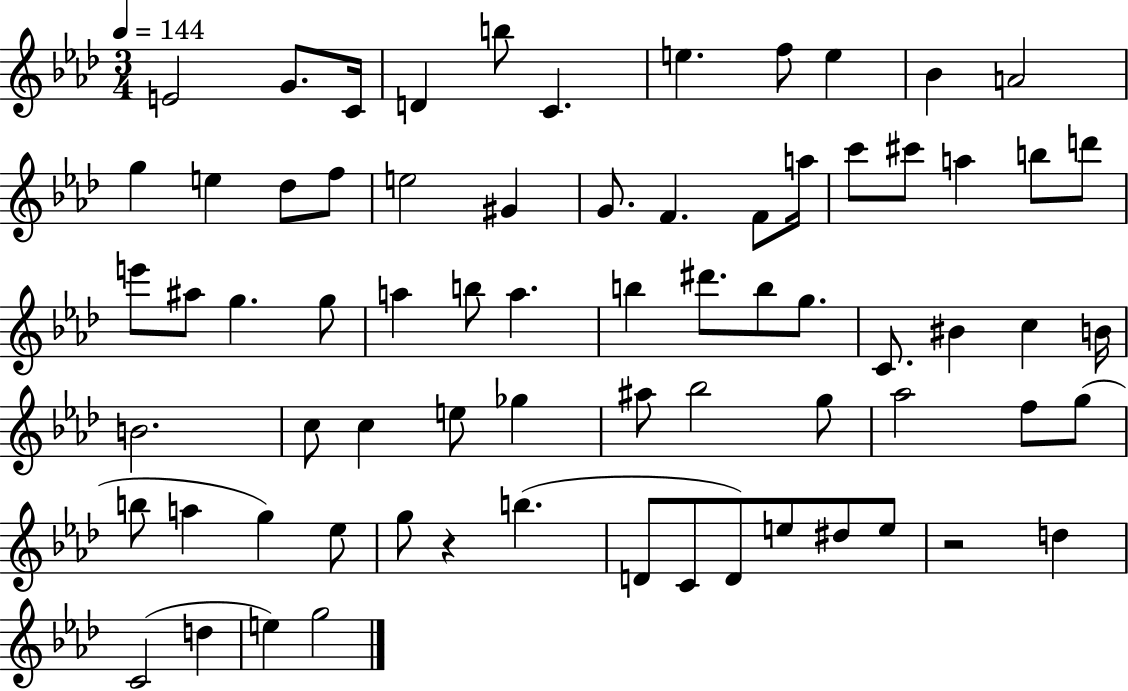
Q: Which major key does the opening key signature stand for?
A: Ab major